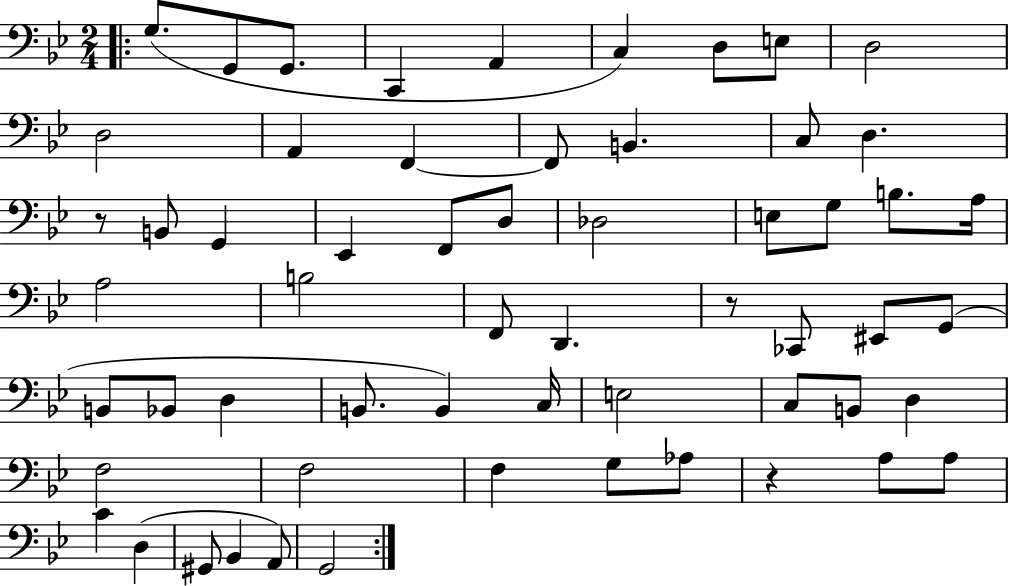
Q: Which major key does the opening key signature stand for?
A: Bb major